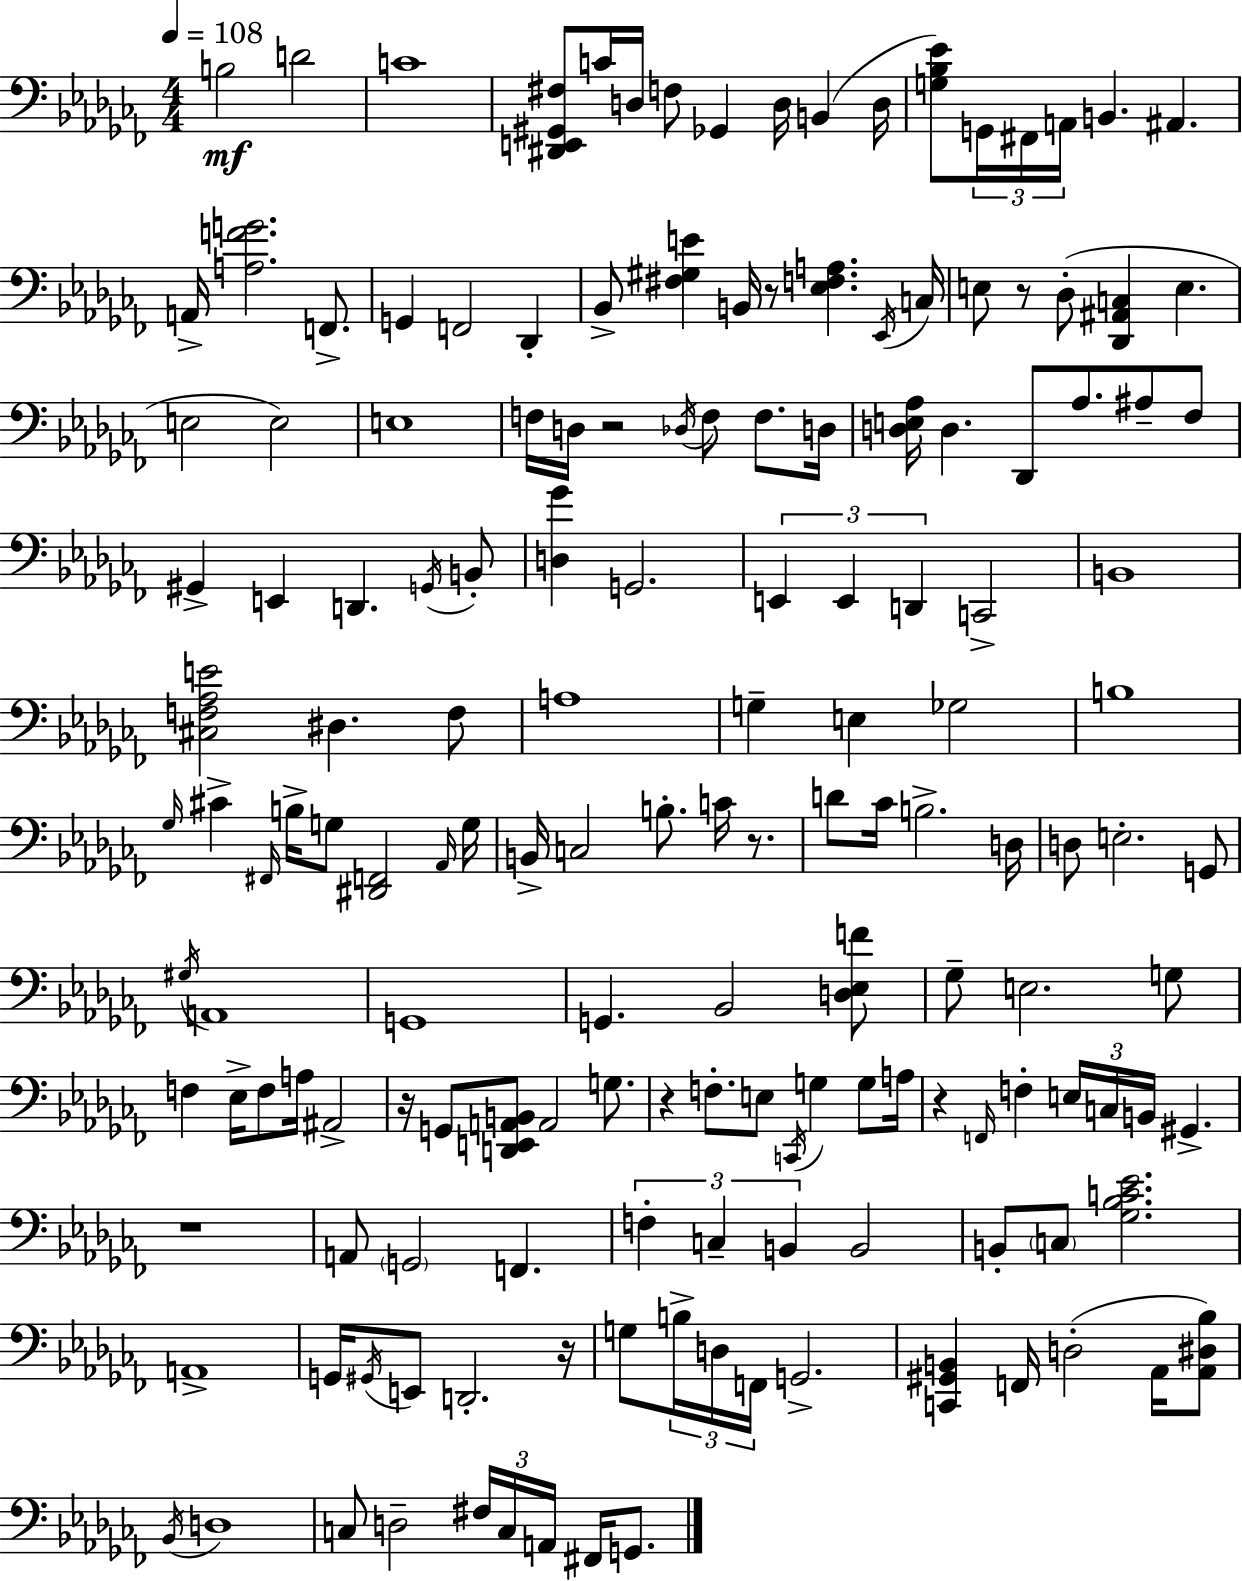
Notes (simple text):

B3/h D4/h C4/w [D#2,E2,G#2,F#3]/e C4/s D3/s F3/e Gb2/q D3/s B2/q D3/s [G3,Bb3,Eb4]/e 3(G2/s F#2/s A2/s) B2/q. A#2/q. A2/s [A3,F4,G4]/h. F2/e. G2/q F2/h Db2/q Bb2/e [F#3,G#3,E4]/q B2/s R/e [Eb3,F3,A3]/q. {Eb2/s} C3/s E3/e R/e Db3/e [Db2,A#2,C3]/q E3/q. E3/h E3/h E3/w F3/s D3/s R/h {Db3/s} F3/e F3/e. D3/s [D3,E3,Ab3]/s D3/q. Db2/e Ab3/e. A#3/e Fb3/e G#2/q E2/q D2/q. {G2/s} B2/e [D3,Gb4]/q G2/h. 3(E2/q E2/q D2/q) C2/h B2/w [C#3,F3,Ab3,E4]/h D#3/q. F3/e A3/w G3/q E3/q Gb3/h B3/w {Gb3/s} C#4/q {F#2/s} B3/s G3/e [D#2,F2]/h {Ab2/s} G3/s B2/s C3/h B3/e. C4/s R/e. D4/e Cb4/s B3/h. D3/s D3/e E3/h. G2/e {G#3/s} A2/w G2/w G2/q. Bb2/h [D3,Eb3,F4]/e Gb3/e E3/h. G3/e F3/q Eb3/s F3/e A3/s A#2/h R/s G2/e [D2,E2,A2,B2]/e A2/h G3/e. R/q F3/e. E3/e {C2/s} G3/q G3/e A3/s R/q {F2/s} F3/q 3(E3/s C3/s B2/s) G#2/q. R/w A2/e G2/h F2/q. 3(F3/q C3/q B2/q) B2/h B2/e C3/e [Gb3,Bb3,C4,Eb4]/h. A2/w G2/s {G#2/s} E2/e D2/h. R/s G3/e 3(B3/s D3/s F2/s) G2/h. [C2,G#2,B2]/q F2/s D3/h Ab2/s [Ab2,D#3,Bb3]/e {Bb2/s} D3/w C3/e D3/h 3(F#3/s C3/s A2/s) F#2/s G2/e.